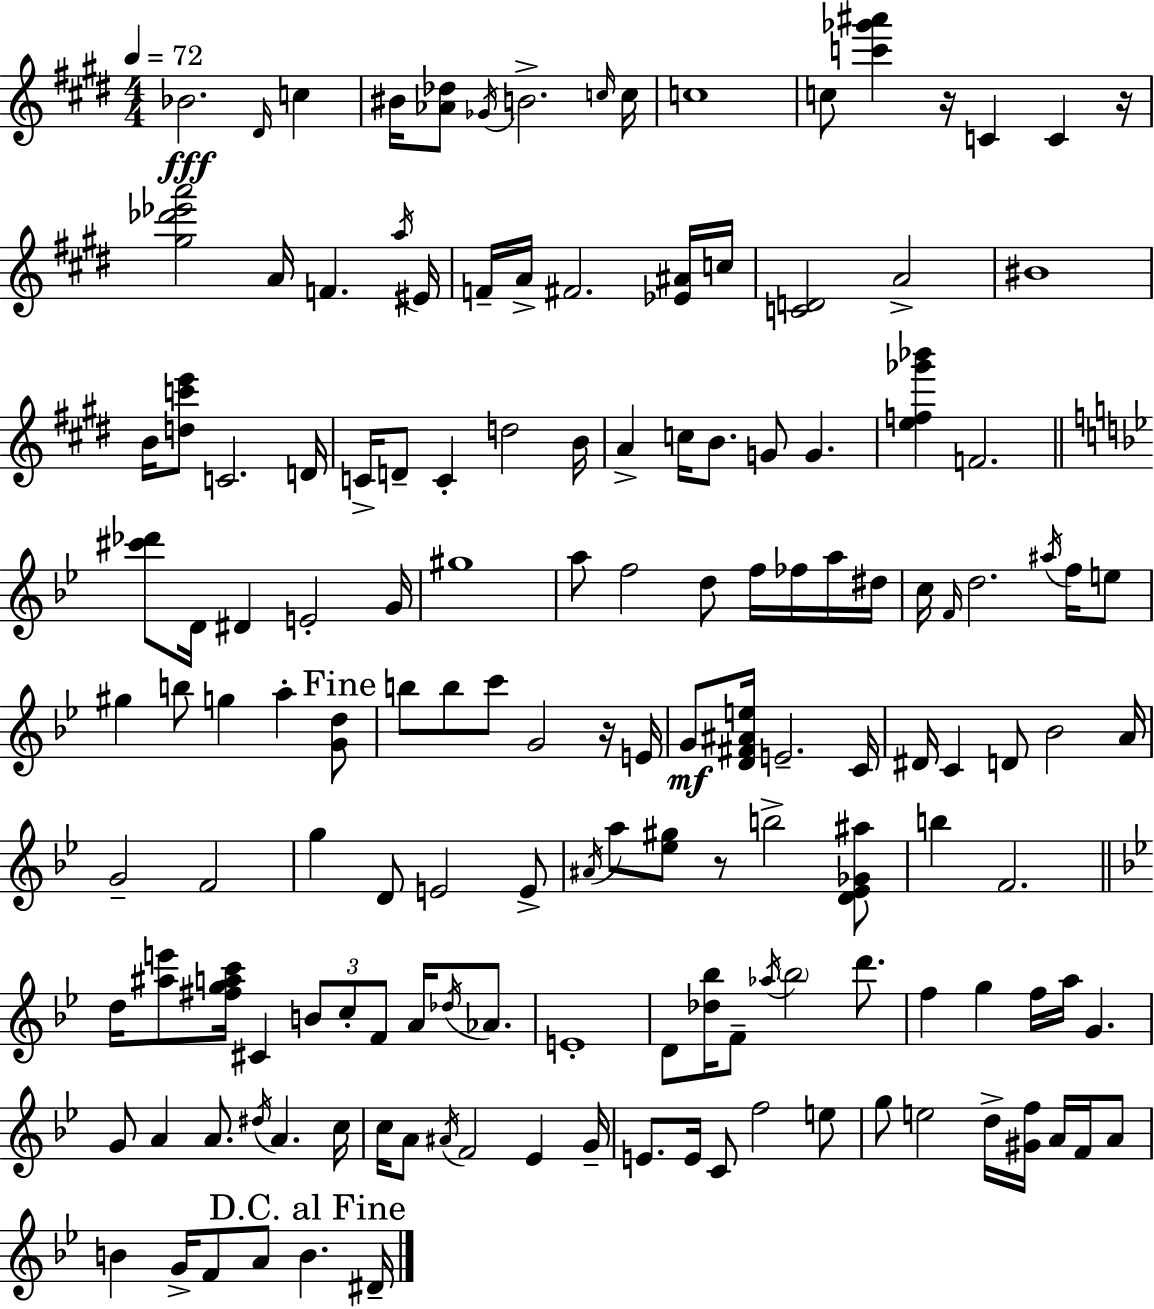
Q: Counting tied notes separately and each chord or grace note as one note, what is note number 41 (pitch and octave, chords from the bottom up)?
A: G4